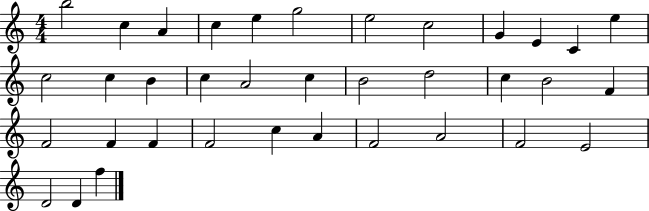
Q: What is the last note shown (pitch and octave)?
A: F5